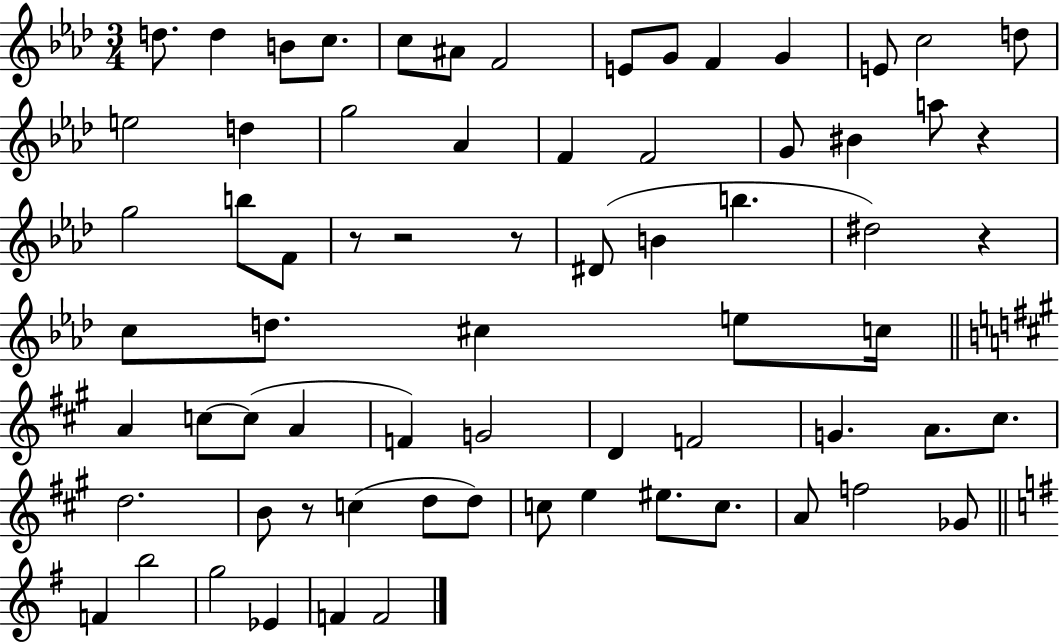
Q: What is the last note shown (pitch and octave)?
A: F4